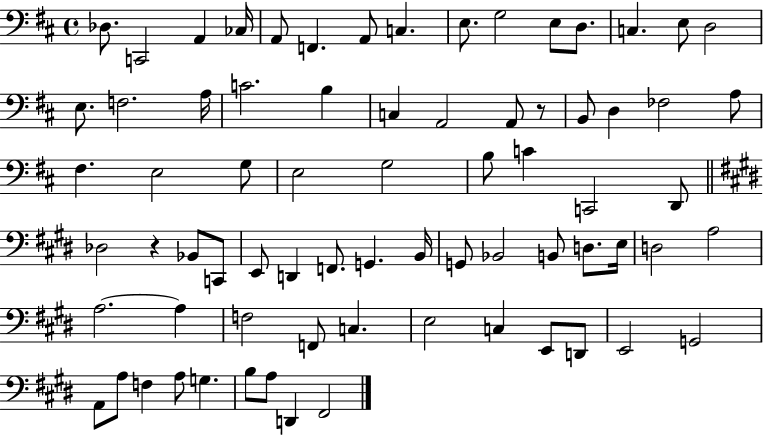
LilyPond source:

{
  \clef bass
  \time 4/4
  \defaultTimeSignature
  \key d \major
  des8. c,2 a,4 ces16 | a,8 f,4. a,8 c4. | e8. g2 e8 d8. | c4. e8 d2 | \break e8. f2. a16 | c'2. b4 | c4 a,2 a,8 r8 | b,8 d4 fes2 a8 | \break fis4. e2 g8 | e2 g2 | b8 c'4 c,2 d,8 | \bar "||" \break \key e \major des2 r4 bes,8 c,8 | e,8 d,4 f,8. g,4. b,16 | g,8 bes,2 b,8 d8. e16 | d2 a2 | \break a2.~ a4 | f2 f,8 c4. | e2 c4 e,8 d,8 | e,2 g,2 | \break a,8 a8 f4 a8 g4. | b8 a8 d,4 fis,2 | \bar "|."
}